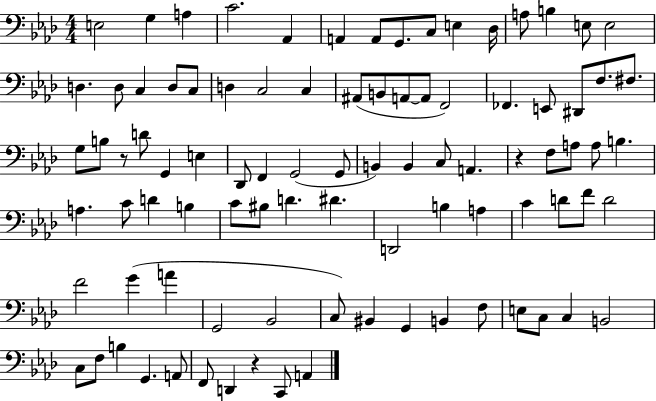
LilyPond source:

{
  \clef bass
  \numericTimeSignature
  \time 4/4
  \key aes \major
  e2 g4 a4 | c'2. aes,4 | a,4 a,8 g,8. c8 e4 des16 | a8 b4 e8 e2 | \break d4. d8 c4 d8 c8 | d4 c2 c4 | ais,8( b,8 a,8~ a,8 f,2) | fes,4. e,8 dis,8 f8. fis8. | \break g8 b8 r8 d'8 g,4 e4 | des,8 f,4 g,2( g,8 | b,4) b,4 c8 a,4. | r4 f8 a8 a8 b4. | \break a4. c'8 d'4 b4 | c'8 bis8 d'4. dis'4. | d,2 b4 a4 | c'4 d'8 f'8 d'2 | \break f'2 g'4( a'4 | g,2 bes,2 | c8) bis,4 g,4 b,4 f8 | e8 c8 c4 b,2 | \break c8 f8 b4 g,4. a,8 | f,8 d,4 r4 c,8 a,4 | \bar "|."
}